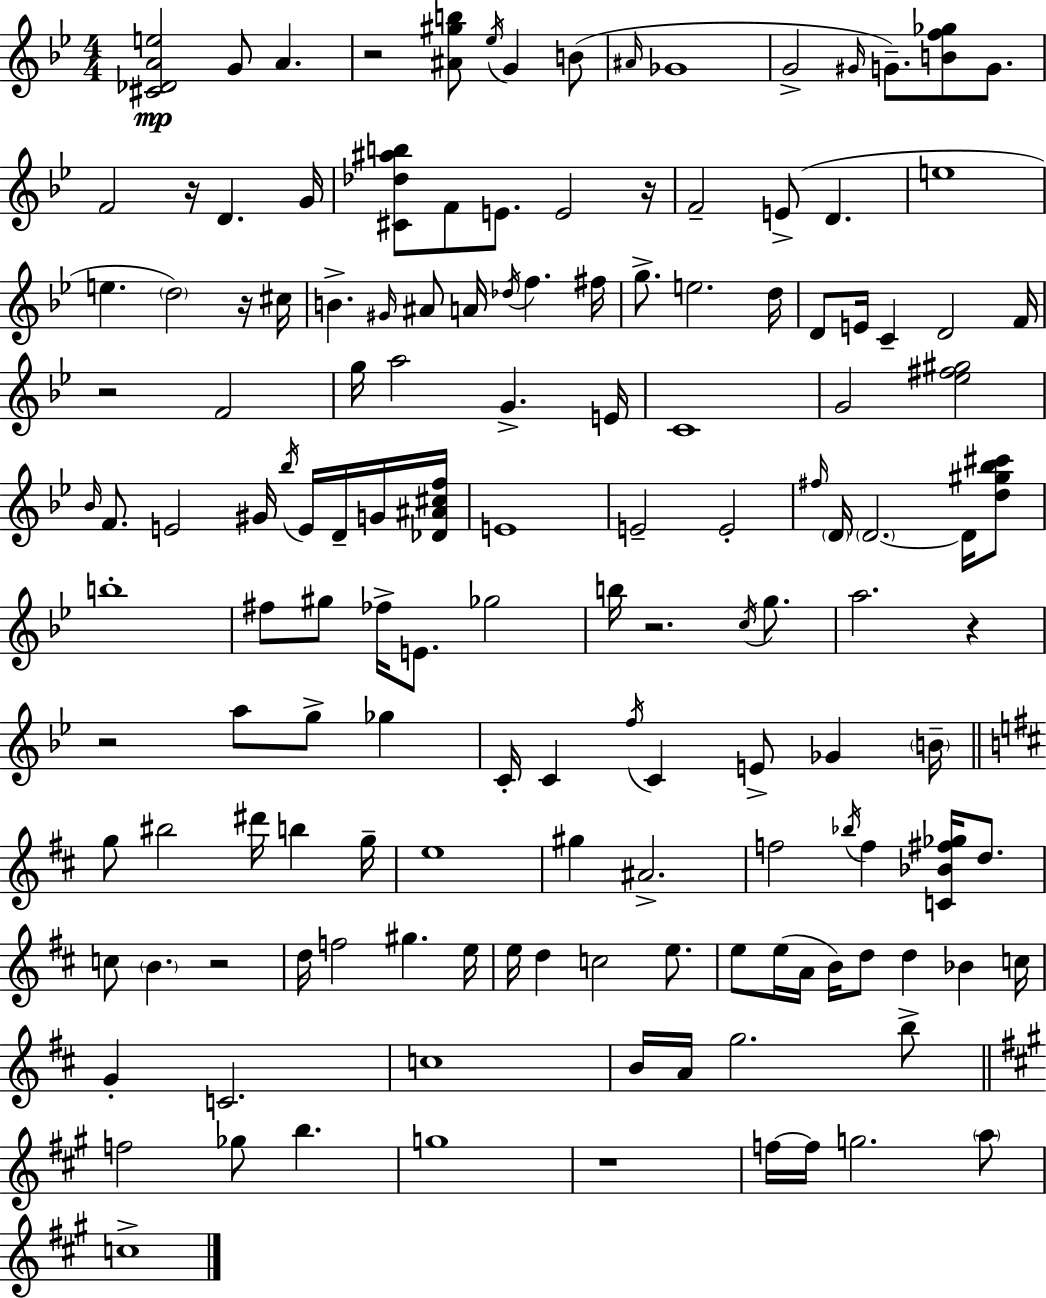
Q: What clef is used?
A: treble